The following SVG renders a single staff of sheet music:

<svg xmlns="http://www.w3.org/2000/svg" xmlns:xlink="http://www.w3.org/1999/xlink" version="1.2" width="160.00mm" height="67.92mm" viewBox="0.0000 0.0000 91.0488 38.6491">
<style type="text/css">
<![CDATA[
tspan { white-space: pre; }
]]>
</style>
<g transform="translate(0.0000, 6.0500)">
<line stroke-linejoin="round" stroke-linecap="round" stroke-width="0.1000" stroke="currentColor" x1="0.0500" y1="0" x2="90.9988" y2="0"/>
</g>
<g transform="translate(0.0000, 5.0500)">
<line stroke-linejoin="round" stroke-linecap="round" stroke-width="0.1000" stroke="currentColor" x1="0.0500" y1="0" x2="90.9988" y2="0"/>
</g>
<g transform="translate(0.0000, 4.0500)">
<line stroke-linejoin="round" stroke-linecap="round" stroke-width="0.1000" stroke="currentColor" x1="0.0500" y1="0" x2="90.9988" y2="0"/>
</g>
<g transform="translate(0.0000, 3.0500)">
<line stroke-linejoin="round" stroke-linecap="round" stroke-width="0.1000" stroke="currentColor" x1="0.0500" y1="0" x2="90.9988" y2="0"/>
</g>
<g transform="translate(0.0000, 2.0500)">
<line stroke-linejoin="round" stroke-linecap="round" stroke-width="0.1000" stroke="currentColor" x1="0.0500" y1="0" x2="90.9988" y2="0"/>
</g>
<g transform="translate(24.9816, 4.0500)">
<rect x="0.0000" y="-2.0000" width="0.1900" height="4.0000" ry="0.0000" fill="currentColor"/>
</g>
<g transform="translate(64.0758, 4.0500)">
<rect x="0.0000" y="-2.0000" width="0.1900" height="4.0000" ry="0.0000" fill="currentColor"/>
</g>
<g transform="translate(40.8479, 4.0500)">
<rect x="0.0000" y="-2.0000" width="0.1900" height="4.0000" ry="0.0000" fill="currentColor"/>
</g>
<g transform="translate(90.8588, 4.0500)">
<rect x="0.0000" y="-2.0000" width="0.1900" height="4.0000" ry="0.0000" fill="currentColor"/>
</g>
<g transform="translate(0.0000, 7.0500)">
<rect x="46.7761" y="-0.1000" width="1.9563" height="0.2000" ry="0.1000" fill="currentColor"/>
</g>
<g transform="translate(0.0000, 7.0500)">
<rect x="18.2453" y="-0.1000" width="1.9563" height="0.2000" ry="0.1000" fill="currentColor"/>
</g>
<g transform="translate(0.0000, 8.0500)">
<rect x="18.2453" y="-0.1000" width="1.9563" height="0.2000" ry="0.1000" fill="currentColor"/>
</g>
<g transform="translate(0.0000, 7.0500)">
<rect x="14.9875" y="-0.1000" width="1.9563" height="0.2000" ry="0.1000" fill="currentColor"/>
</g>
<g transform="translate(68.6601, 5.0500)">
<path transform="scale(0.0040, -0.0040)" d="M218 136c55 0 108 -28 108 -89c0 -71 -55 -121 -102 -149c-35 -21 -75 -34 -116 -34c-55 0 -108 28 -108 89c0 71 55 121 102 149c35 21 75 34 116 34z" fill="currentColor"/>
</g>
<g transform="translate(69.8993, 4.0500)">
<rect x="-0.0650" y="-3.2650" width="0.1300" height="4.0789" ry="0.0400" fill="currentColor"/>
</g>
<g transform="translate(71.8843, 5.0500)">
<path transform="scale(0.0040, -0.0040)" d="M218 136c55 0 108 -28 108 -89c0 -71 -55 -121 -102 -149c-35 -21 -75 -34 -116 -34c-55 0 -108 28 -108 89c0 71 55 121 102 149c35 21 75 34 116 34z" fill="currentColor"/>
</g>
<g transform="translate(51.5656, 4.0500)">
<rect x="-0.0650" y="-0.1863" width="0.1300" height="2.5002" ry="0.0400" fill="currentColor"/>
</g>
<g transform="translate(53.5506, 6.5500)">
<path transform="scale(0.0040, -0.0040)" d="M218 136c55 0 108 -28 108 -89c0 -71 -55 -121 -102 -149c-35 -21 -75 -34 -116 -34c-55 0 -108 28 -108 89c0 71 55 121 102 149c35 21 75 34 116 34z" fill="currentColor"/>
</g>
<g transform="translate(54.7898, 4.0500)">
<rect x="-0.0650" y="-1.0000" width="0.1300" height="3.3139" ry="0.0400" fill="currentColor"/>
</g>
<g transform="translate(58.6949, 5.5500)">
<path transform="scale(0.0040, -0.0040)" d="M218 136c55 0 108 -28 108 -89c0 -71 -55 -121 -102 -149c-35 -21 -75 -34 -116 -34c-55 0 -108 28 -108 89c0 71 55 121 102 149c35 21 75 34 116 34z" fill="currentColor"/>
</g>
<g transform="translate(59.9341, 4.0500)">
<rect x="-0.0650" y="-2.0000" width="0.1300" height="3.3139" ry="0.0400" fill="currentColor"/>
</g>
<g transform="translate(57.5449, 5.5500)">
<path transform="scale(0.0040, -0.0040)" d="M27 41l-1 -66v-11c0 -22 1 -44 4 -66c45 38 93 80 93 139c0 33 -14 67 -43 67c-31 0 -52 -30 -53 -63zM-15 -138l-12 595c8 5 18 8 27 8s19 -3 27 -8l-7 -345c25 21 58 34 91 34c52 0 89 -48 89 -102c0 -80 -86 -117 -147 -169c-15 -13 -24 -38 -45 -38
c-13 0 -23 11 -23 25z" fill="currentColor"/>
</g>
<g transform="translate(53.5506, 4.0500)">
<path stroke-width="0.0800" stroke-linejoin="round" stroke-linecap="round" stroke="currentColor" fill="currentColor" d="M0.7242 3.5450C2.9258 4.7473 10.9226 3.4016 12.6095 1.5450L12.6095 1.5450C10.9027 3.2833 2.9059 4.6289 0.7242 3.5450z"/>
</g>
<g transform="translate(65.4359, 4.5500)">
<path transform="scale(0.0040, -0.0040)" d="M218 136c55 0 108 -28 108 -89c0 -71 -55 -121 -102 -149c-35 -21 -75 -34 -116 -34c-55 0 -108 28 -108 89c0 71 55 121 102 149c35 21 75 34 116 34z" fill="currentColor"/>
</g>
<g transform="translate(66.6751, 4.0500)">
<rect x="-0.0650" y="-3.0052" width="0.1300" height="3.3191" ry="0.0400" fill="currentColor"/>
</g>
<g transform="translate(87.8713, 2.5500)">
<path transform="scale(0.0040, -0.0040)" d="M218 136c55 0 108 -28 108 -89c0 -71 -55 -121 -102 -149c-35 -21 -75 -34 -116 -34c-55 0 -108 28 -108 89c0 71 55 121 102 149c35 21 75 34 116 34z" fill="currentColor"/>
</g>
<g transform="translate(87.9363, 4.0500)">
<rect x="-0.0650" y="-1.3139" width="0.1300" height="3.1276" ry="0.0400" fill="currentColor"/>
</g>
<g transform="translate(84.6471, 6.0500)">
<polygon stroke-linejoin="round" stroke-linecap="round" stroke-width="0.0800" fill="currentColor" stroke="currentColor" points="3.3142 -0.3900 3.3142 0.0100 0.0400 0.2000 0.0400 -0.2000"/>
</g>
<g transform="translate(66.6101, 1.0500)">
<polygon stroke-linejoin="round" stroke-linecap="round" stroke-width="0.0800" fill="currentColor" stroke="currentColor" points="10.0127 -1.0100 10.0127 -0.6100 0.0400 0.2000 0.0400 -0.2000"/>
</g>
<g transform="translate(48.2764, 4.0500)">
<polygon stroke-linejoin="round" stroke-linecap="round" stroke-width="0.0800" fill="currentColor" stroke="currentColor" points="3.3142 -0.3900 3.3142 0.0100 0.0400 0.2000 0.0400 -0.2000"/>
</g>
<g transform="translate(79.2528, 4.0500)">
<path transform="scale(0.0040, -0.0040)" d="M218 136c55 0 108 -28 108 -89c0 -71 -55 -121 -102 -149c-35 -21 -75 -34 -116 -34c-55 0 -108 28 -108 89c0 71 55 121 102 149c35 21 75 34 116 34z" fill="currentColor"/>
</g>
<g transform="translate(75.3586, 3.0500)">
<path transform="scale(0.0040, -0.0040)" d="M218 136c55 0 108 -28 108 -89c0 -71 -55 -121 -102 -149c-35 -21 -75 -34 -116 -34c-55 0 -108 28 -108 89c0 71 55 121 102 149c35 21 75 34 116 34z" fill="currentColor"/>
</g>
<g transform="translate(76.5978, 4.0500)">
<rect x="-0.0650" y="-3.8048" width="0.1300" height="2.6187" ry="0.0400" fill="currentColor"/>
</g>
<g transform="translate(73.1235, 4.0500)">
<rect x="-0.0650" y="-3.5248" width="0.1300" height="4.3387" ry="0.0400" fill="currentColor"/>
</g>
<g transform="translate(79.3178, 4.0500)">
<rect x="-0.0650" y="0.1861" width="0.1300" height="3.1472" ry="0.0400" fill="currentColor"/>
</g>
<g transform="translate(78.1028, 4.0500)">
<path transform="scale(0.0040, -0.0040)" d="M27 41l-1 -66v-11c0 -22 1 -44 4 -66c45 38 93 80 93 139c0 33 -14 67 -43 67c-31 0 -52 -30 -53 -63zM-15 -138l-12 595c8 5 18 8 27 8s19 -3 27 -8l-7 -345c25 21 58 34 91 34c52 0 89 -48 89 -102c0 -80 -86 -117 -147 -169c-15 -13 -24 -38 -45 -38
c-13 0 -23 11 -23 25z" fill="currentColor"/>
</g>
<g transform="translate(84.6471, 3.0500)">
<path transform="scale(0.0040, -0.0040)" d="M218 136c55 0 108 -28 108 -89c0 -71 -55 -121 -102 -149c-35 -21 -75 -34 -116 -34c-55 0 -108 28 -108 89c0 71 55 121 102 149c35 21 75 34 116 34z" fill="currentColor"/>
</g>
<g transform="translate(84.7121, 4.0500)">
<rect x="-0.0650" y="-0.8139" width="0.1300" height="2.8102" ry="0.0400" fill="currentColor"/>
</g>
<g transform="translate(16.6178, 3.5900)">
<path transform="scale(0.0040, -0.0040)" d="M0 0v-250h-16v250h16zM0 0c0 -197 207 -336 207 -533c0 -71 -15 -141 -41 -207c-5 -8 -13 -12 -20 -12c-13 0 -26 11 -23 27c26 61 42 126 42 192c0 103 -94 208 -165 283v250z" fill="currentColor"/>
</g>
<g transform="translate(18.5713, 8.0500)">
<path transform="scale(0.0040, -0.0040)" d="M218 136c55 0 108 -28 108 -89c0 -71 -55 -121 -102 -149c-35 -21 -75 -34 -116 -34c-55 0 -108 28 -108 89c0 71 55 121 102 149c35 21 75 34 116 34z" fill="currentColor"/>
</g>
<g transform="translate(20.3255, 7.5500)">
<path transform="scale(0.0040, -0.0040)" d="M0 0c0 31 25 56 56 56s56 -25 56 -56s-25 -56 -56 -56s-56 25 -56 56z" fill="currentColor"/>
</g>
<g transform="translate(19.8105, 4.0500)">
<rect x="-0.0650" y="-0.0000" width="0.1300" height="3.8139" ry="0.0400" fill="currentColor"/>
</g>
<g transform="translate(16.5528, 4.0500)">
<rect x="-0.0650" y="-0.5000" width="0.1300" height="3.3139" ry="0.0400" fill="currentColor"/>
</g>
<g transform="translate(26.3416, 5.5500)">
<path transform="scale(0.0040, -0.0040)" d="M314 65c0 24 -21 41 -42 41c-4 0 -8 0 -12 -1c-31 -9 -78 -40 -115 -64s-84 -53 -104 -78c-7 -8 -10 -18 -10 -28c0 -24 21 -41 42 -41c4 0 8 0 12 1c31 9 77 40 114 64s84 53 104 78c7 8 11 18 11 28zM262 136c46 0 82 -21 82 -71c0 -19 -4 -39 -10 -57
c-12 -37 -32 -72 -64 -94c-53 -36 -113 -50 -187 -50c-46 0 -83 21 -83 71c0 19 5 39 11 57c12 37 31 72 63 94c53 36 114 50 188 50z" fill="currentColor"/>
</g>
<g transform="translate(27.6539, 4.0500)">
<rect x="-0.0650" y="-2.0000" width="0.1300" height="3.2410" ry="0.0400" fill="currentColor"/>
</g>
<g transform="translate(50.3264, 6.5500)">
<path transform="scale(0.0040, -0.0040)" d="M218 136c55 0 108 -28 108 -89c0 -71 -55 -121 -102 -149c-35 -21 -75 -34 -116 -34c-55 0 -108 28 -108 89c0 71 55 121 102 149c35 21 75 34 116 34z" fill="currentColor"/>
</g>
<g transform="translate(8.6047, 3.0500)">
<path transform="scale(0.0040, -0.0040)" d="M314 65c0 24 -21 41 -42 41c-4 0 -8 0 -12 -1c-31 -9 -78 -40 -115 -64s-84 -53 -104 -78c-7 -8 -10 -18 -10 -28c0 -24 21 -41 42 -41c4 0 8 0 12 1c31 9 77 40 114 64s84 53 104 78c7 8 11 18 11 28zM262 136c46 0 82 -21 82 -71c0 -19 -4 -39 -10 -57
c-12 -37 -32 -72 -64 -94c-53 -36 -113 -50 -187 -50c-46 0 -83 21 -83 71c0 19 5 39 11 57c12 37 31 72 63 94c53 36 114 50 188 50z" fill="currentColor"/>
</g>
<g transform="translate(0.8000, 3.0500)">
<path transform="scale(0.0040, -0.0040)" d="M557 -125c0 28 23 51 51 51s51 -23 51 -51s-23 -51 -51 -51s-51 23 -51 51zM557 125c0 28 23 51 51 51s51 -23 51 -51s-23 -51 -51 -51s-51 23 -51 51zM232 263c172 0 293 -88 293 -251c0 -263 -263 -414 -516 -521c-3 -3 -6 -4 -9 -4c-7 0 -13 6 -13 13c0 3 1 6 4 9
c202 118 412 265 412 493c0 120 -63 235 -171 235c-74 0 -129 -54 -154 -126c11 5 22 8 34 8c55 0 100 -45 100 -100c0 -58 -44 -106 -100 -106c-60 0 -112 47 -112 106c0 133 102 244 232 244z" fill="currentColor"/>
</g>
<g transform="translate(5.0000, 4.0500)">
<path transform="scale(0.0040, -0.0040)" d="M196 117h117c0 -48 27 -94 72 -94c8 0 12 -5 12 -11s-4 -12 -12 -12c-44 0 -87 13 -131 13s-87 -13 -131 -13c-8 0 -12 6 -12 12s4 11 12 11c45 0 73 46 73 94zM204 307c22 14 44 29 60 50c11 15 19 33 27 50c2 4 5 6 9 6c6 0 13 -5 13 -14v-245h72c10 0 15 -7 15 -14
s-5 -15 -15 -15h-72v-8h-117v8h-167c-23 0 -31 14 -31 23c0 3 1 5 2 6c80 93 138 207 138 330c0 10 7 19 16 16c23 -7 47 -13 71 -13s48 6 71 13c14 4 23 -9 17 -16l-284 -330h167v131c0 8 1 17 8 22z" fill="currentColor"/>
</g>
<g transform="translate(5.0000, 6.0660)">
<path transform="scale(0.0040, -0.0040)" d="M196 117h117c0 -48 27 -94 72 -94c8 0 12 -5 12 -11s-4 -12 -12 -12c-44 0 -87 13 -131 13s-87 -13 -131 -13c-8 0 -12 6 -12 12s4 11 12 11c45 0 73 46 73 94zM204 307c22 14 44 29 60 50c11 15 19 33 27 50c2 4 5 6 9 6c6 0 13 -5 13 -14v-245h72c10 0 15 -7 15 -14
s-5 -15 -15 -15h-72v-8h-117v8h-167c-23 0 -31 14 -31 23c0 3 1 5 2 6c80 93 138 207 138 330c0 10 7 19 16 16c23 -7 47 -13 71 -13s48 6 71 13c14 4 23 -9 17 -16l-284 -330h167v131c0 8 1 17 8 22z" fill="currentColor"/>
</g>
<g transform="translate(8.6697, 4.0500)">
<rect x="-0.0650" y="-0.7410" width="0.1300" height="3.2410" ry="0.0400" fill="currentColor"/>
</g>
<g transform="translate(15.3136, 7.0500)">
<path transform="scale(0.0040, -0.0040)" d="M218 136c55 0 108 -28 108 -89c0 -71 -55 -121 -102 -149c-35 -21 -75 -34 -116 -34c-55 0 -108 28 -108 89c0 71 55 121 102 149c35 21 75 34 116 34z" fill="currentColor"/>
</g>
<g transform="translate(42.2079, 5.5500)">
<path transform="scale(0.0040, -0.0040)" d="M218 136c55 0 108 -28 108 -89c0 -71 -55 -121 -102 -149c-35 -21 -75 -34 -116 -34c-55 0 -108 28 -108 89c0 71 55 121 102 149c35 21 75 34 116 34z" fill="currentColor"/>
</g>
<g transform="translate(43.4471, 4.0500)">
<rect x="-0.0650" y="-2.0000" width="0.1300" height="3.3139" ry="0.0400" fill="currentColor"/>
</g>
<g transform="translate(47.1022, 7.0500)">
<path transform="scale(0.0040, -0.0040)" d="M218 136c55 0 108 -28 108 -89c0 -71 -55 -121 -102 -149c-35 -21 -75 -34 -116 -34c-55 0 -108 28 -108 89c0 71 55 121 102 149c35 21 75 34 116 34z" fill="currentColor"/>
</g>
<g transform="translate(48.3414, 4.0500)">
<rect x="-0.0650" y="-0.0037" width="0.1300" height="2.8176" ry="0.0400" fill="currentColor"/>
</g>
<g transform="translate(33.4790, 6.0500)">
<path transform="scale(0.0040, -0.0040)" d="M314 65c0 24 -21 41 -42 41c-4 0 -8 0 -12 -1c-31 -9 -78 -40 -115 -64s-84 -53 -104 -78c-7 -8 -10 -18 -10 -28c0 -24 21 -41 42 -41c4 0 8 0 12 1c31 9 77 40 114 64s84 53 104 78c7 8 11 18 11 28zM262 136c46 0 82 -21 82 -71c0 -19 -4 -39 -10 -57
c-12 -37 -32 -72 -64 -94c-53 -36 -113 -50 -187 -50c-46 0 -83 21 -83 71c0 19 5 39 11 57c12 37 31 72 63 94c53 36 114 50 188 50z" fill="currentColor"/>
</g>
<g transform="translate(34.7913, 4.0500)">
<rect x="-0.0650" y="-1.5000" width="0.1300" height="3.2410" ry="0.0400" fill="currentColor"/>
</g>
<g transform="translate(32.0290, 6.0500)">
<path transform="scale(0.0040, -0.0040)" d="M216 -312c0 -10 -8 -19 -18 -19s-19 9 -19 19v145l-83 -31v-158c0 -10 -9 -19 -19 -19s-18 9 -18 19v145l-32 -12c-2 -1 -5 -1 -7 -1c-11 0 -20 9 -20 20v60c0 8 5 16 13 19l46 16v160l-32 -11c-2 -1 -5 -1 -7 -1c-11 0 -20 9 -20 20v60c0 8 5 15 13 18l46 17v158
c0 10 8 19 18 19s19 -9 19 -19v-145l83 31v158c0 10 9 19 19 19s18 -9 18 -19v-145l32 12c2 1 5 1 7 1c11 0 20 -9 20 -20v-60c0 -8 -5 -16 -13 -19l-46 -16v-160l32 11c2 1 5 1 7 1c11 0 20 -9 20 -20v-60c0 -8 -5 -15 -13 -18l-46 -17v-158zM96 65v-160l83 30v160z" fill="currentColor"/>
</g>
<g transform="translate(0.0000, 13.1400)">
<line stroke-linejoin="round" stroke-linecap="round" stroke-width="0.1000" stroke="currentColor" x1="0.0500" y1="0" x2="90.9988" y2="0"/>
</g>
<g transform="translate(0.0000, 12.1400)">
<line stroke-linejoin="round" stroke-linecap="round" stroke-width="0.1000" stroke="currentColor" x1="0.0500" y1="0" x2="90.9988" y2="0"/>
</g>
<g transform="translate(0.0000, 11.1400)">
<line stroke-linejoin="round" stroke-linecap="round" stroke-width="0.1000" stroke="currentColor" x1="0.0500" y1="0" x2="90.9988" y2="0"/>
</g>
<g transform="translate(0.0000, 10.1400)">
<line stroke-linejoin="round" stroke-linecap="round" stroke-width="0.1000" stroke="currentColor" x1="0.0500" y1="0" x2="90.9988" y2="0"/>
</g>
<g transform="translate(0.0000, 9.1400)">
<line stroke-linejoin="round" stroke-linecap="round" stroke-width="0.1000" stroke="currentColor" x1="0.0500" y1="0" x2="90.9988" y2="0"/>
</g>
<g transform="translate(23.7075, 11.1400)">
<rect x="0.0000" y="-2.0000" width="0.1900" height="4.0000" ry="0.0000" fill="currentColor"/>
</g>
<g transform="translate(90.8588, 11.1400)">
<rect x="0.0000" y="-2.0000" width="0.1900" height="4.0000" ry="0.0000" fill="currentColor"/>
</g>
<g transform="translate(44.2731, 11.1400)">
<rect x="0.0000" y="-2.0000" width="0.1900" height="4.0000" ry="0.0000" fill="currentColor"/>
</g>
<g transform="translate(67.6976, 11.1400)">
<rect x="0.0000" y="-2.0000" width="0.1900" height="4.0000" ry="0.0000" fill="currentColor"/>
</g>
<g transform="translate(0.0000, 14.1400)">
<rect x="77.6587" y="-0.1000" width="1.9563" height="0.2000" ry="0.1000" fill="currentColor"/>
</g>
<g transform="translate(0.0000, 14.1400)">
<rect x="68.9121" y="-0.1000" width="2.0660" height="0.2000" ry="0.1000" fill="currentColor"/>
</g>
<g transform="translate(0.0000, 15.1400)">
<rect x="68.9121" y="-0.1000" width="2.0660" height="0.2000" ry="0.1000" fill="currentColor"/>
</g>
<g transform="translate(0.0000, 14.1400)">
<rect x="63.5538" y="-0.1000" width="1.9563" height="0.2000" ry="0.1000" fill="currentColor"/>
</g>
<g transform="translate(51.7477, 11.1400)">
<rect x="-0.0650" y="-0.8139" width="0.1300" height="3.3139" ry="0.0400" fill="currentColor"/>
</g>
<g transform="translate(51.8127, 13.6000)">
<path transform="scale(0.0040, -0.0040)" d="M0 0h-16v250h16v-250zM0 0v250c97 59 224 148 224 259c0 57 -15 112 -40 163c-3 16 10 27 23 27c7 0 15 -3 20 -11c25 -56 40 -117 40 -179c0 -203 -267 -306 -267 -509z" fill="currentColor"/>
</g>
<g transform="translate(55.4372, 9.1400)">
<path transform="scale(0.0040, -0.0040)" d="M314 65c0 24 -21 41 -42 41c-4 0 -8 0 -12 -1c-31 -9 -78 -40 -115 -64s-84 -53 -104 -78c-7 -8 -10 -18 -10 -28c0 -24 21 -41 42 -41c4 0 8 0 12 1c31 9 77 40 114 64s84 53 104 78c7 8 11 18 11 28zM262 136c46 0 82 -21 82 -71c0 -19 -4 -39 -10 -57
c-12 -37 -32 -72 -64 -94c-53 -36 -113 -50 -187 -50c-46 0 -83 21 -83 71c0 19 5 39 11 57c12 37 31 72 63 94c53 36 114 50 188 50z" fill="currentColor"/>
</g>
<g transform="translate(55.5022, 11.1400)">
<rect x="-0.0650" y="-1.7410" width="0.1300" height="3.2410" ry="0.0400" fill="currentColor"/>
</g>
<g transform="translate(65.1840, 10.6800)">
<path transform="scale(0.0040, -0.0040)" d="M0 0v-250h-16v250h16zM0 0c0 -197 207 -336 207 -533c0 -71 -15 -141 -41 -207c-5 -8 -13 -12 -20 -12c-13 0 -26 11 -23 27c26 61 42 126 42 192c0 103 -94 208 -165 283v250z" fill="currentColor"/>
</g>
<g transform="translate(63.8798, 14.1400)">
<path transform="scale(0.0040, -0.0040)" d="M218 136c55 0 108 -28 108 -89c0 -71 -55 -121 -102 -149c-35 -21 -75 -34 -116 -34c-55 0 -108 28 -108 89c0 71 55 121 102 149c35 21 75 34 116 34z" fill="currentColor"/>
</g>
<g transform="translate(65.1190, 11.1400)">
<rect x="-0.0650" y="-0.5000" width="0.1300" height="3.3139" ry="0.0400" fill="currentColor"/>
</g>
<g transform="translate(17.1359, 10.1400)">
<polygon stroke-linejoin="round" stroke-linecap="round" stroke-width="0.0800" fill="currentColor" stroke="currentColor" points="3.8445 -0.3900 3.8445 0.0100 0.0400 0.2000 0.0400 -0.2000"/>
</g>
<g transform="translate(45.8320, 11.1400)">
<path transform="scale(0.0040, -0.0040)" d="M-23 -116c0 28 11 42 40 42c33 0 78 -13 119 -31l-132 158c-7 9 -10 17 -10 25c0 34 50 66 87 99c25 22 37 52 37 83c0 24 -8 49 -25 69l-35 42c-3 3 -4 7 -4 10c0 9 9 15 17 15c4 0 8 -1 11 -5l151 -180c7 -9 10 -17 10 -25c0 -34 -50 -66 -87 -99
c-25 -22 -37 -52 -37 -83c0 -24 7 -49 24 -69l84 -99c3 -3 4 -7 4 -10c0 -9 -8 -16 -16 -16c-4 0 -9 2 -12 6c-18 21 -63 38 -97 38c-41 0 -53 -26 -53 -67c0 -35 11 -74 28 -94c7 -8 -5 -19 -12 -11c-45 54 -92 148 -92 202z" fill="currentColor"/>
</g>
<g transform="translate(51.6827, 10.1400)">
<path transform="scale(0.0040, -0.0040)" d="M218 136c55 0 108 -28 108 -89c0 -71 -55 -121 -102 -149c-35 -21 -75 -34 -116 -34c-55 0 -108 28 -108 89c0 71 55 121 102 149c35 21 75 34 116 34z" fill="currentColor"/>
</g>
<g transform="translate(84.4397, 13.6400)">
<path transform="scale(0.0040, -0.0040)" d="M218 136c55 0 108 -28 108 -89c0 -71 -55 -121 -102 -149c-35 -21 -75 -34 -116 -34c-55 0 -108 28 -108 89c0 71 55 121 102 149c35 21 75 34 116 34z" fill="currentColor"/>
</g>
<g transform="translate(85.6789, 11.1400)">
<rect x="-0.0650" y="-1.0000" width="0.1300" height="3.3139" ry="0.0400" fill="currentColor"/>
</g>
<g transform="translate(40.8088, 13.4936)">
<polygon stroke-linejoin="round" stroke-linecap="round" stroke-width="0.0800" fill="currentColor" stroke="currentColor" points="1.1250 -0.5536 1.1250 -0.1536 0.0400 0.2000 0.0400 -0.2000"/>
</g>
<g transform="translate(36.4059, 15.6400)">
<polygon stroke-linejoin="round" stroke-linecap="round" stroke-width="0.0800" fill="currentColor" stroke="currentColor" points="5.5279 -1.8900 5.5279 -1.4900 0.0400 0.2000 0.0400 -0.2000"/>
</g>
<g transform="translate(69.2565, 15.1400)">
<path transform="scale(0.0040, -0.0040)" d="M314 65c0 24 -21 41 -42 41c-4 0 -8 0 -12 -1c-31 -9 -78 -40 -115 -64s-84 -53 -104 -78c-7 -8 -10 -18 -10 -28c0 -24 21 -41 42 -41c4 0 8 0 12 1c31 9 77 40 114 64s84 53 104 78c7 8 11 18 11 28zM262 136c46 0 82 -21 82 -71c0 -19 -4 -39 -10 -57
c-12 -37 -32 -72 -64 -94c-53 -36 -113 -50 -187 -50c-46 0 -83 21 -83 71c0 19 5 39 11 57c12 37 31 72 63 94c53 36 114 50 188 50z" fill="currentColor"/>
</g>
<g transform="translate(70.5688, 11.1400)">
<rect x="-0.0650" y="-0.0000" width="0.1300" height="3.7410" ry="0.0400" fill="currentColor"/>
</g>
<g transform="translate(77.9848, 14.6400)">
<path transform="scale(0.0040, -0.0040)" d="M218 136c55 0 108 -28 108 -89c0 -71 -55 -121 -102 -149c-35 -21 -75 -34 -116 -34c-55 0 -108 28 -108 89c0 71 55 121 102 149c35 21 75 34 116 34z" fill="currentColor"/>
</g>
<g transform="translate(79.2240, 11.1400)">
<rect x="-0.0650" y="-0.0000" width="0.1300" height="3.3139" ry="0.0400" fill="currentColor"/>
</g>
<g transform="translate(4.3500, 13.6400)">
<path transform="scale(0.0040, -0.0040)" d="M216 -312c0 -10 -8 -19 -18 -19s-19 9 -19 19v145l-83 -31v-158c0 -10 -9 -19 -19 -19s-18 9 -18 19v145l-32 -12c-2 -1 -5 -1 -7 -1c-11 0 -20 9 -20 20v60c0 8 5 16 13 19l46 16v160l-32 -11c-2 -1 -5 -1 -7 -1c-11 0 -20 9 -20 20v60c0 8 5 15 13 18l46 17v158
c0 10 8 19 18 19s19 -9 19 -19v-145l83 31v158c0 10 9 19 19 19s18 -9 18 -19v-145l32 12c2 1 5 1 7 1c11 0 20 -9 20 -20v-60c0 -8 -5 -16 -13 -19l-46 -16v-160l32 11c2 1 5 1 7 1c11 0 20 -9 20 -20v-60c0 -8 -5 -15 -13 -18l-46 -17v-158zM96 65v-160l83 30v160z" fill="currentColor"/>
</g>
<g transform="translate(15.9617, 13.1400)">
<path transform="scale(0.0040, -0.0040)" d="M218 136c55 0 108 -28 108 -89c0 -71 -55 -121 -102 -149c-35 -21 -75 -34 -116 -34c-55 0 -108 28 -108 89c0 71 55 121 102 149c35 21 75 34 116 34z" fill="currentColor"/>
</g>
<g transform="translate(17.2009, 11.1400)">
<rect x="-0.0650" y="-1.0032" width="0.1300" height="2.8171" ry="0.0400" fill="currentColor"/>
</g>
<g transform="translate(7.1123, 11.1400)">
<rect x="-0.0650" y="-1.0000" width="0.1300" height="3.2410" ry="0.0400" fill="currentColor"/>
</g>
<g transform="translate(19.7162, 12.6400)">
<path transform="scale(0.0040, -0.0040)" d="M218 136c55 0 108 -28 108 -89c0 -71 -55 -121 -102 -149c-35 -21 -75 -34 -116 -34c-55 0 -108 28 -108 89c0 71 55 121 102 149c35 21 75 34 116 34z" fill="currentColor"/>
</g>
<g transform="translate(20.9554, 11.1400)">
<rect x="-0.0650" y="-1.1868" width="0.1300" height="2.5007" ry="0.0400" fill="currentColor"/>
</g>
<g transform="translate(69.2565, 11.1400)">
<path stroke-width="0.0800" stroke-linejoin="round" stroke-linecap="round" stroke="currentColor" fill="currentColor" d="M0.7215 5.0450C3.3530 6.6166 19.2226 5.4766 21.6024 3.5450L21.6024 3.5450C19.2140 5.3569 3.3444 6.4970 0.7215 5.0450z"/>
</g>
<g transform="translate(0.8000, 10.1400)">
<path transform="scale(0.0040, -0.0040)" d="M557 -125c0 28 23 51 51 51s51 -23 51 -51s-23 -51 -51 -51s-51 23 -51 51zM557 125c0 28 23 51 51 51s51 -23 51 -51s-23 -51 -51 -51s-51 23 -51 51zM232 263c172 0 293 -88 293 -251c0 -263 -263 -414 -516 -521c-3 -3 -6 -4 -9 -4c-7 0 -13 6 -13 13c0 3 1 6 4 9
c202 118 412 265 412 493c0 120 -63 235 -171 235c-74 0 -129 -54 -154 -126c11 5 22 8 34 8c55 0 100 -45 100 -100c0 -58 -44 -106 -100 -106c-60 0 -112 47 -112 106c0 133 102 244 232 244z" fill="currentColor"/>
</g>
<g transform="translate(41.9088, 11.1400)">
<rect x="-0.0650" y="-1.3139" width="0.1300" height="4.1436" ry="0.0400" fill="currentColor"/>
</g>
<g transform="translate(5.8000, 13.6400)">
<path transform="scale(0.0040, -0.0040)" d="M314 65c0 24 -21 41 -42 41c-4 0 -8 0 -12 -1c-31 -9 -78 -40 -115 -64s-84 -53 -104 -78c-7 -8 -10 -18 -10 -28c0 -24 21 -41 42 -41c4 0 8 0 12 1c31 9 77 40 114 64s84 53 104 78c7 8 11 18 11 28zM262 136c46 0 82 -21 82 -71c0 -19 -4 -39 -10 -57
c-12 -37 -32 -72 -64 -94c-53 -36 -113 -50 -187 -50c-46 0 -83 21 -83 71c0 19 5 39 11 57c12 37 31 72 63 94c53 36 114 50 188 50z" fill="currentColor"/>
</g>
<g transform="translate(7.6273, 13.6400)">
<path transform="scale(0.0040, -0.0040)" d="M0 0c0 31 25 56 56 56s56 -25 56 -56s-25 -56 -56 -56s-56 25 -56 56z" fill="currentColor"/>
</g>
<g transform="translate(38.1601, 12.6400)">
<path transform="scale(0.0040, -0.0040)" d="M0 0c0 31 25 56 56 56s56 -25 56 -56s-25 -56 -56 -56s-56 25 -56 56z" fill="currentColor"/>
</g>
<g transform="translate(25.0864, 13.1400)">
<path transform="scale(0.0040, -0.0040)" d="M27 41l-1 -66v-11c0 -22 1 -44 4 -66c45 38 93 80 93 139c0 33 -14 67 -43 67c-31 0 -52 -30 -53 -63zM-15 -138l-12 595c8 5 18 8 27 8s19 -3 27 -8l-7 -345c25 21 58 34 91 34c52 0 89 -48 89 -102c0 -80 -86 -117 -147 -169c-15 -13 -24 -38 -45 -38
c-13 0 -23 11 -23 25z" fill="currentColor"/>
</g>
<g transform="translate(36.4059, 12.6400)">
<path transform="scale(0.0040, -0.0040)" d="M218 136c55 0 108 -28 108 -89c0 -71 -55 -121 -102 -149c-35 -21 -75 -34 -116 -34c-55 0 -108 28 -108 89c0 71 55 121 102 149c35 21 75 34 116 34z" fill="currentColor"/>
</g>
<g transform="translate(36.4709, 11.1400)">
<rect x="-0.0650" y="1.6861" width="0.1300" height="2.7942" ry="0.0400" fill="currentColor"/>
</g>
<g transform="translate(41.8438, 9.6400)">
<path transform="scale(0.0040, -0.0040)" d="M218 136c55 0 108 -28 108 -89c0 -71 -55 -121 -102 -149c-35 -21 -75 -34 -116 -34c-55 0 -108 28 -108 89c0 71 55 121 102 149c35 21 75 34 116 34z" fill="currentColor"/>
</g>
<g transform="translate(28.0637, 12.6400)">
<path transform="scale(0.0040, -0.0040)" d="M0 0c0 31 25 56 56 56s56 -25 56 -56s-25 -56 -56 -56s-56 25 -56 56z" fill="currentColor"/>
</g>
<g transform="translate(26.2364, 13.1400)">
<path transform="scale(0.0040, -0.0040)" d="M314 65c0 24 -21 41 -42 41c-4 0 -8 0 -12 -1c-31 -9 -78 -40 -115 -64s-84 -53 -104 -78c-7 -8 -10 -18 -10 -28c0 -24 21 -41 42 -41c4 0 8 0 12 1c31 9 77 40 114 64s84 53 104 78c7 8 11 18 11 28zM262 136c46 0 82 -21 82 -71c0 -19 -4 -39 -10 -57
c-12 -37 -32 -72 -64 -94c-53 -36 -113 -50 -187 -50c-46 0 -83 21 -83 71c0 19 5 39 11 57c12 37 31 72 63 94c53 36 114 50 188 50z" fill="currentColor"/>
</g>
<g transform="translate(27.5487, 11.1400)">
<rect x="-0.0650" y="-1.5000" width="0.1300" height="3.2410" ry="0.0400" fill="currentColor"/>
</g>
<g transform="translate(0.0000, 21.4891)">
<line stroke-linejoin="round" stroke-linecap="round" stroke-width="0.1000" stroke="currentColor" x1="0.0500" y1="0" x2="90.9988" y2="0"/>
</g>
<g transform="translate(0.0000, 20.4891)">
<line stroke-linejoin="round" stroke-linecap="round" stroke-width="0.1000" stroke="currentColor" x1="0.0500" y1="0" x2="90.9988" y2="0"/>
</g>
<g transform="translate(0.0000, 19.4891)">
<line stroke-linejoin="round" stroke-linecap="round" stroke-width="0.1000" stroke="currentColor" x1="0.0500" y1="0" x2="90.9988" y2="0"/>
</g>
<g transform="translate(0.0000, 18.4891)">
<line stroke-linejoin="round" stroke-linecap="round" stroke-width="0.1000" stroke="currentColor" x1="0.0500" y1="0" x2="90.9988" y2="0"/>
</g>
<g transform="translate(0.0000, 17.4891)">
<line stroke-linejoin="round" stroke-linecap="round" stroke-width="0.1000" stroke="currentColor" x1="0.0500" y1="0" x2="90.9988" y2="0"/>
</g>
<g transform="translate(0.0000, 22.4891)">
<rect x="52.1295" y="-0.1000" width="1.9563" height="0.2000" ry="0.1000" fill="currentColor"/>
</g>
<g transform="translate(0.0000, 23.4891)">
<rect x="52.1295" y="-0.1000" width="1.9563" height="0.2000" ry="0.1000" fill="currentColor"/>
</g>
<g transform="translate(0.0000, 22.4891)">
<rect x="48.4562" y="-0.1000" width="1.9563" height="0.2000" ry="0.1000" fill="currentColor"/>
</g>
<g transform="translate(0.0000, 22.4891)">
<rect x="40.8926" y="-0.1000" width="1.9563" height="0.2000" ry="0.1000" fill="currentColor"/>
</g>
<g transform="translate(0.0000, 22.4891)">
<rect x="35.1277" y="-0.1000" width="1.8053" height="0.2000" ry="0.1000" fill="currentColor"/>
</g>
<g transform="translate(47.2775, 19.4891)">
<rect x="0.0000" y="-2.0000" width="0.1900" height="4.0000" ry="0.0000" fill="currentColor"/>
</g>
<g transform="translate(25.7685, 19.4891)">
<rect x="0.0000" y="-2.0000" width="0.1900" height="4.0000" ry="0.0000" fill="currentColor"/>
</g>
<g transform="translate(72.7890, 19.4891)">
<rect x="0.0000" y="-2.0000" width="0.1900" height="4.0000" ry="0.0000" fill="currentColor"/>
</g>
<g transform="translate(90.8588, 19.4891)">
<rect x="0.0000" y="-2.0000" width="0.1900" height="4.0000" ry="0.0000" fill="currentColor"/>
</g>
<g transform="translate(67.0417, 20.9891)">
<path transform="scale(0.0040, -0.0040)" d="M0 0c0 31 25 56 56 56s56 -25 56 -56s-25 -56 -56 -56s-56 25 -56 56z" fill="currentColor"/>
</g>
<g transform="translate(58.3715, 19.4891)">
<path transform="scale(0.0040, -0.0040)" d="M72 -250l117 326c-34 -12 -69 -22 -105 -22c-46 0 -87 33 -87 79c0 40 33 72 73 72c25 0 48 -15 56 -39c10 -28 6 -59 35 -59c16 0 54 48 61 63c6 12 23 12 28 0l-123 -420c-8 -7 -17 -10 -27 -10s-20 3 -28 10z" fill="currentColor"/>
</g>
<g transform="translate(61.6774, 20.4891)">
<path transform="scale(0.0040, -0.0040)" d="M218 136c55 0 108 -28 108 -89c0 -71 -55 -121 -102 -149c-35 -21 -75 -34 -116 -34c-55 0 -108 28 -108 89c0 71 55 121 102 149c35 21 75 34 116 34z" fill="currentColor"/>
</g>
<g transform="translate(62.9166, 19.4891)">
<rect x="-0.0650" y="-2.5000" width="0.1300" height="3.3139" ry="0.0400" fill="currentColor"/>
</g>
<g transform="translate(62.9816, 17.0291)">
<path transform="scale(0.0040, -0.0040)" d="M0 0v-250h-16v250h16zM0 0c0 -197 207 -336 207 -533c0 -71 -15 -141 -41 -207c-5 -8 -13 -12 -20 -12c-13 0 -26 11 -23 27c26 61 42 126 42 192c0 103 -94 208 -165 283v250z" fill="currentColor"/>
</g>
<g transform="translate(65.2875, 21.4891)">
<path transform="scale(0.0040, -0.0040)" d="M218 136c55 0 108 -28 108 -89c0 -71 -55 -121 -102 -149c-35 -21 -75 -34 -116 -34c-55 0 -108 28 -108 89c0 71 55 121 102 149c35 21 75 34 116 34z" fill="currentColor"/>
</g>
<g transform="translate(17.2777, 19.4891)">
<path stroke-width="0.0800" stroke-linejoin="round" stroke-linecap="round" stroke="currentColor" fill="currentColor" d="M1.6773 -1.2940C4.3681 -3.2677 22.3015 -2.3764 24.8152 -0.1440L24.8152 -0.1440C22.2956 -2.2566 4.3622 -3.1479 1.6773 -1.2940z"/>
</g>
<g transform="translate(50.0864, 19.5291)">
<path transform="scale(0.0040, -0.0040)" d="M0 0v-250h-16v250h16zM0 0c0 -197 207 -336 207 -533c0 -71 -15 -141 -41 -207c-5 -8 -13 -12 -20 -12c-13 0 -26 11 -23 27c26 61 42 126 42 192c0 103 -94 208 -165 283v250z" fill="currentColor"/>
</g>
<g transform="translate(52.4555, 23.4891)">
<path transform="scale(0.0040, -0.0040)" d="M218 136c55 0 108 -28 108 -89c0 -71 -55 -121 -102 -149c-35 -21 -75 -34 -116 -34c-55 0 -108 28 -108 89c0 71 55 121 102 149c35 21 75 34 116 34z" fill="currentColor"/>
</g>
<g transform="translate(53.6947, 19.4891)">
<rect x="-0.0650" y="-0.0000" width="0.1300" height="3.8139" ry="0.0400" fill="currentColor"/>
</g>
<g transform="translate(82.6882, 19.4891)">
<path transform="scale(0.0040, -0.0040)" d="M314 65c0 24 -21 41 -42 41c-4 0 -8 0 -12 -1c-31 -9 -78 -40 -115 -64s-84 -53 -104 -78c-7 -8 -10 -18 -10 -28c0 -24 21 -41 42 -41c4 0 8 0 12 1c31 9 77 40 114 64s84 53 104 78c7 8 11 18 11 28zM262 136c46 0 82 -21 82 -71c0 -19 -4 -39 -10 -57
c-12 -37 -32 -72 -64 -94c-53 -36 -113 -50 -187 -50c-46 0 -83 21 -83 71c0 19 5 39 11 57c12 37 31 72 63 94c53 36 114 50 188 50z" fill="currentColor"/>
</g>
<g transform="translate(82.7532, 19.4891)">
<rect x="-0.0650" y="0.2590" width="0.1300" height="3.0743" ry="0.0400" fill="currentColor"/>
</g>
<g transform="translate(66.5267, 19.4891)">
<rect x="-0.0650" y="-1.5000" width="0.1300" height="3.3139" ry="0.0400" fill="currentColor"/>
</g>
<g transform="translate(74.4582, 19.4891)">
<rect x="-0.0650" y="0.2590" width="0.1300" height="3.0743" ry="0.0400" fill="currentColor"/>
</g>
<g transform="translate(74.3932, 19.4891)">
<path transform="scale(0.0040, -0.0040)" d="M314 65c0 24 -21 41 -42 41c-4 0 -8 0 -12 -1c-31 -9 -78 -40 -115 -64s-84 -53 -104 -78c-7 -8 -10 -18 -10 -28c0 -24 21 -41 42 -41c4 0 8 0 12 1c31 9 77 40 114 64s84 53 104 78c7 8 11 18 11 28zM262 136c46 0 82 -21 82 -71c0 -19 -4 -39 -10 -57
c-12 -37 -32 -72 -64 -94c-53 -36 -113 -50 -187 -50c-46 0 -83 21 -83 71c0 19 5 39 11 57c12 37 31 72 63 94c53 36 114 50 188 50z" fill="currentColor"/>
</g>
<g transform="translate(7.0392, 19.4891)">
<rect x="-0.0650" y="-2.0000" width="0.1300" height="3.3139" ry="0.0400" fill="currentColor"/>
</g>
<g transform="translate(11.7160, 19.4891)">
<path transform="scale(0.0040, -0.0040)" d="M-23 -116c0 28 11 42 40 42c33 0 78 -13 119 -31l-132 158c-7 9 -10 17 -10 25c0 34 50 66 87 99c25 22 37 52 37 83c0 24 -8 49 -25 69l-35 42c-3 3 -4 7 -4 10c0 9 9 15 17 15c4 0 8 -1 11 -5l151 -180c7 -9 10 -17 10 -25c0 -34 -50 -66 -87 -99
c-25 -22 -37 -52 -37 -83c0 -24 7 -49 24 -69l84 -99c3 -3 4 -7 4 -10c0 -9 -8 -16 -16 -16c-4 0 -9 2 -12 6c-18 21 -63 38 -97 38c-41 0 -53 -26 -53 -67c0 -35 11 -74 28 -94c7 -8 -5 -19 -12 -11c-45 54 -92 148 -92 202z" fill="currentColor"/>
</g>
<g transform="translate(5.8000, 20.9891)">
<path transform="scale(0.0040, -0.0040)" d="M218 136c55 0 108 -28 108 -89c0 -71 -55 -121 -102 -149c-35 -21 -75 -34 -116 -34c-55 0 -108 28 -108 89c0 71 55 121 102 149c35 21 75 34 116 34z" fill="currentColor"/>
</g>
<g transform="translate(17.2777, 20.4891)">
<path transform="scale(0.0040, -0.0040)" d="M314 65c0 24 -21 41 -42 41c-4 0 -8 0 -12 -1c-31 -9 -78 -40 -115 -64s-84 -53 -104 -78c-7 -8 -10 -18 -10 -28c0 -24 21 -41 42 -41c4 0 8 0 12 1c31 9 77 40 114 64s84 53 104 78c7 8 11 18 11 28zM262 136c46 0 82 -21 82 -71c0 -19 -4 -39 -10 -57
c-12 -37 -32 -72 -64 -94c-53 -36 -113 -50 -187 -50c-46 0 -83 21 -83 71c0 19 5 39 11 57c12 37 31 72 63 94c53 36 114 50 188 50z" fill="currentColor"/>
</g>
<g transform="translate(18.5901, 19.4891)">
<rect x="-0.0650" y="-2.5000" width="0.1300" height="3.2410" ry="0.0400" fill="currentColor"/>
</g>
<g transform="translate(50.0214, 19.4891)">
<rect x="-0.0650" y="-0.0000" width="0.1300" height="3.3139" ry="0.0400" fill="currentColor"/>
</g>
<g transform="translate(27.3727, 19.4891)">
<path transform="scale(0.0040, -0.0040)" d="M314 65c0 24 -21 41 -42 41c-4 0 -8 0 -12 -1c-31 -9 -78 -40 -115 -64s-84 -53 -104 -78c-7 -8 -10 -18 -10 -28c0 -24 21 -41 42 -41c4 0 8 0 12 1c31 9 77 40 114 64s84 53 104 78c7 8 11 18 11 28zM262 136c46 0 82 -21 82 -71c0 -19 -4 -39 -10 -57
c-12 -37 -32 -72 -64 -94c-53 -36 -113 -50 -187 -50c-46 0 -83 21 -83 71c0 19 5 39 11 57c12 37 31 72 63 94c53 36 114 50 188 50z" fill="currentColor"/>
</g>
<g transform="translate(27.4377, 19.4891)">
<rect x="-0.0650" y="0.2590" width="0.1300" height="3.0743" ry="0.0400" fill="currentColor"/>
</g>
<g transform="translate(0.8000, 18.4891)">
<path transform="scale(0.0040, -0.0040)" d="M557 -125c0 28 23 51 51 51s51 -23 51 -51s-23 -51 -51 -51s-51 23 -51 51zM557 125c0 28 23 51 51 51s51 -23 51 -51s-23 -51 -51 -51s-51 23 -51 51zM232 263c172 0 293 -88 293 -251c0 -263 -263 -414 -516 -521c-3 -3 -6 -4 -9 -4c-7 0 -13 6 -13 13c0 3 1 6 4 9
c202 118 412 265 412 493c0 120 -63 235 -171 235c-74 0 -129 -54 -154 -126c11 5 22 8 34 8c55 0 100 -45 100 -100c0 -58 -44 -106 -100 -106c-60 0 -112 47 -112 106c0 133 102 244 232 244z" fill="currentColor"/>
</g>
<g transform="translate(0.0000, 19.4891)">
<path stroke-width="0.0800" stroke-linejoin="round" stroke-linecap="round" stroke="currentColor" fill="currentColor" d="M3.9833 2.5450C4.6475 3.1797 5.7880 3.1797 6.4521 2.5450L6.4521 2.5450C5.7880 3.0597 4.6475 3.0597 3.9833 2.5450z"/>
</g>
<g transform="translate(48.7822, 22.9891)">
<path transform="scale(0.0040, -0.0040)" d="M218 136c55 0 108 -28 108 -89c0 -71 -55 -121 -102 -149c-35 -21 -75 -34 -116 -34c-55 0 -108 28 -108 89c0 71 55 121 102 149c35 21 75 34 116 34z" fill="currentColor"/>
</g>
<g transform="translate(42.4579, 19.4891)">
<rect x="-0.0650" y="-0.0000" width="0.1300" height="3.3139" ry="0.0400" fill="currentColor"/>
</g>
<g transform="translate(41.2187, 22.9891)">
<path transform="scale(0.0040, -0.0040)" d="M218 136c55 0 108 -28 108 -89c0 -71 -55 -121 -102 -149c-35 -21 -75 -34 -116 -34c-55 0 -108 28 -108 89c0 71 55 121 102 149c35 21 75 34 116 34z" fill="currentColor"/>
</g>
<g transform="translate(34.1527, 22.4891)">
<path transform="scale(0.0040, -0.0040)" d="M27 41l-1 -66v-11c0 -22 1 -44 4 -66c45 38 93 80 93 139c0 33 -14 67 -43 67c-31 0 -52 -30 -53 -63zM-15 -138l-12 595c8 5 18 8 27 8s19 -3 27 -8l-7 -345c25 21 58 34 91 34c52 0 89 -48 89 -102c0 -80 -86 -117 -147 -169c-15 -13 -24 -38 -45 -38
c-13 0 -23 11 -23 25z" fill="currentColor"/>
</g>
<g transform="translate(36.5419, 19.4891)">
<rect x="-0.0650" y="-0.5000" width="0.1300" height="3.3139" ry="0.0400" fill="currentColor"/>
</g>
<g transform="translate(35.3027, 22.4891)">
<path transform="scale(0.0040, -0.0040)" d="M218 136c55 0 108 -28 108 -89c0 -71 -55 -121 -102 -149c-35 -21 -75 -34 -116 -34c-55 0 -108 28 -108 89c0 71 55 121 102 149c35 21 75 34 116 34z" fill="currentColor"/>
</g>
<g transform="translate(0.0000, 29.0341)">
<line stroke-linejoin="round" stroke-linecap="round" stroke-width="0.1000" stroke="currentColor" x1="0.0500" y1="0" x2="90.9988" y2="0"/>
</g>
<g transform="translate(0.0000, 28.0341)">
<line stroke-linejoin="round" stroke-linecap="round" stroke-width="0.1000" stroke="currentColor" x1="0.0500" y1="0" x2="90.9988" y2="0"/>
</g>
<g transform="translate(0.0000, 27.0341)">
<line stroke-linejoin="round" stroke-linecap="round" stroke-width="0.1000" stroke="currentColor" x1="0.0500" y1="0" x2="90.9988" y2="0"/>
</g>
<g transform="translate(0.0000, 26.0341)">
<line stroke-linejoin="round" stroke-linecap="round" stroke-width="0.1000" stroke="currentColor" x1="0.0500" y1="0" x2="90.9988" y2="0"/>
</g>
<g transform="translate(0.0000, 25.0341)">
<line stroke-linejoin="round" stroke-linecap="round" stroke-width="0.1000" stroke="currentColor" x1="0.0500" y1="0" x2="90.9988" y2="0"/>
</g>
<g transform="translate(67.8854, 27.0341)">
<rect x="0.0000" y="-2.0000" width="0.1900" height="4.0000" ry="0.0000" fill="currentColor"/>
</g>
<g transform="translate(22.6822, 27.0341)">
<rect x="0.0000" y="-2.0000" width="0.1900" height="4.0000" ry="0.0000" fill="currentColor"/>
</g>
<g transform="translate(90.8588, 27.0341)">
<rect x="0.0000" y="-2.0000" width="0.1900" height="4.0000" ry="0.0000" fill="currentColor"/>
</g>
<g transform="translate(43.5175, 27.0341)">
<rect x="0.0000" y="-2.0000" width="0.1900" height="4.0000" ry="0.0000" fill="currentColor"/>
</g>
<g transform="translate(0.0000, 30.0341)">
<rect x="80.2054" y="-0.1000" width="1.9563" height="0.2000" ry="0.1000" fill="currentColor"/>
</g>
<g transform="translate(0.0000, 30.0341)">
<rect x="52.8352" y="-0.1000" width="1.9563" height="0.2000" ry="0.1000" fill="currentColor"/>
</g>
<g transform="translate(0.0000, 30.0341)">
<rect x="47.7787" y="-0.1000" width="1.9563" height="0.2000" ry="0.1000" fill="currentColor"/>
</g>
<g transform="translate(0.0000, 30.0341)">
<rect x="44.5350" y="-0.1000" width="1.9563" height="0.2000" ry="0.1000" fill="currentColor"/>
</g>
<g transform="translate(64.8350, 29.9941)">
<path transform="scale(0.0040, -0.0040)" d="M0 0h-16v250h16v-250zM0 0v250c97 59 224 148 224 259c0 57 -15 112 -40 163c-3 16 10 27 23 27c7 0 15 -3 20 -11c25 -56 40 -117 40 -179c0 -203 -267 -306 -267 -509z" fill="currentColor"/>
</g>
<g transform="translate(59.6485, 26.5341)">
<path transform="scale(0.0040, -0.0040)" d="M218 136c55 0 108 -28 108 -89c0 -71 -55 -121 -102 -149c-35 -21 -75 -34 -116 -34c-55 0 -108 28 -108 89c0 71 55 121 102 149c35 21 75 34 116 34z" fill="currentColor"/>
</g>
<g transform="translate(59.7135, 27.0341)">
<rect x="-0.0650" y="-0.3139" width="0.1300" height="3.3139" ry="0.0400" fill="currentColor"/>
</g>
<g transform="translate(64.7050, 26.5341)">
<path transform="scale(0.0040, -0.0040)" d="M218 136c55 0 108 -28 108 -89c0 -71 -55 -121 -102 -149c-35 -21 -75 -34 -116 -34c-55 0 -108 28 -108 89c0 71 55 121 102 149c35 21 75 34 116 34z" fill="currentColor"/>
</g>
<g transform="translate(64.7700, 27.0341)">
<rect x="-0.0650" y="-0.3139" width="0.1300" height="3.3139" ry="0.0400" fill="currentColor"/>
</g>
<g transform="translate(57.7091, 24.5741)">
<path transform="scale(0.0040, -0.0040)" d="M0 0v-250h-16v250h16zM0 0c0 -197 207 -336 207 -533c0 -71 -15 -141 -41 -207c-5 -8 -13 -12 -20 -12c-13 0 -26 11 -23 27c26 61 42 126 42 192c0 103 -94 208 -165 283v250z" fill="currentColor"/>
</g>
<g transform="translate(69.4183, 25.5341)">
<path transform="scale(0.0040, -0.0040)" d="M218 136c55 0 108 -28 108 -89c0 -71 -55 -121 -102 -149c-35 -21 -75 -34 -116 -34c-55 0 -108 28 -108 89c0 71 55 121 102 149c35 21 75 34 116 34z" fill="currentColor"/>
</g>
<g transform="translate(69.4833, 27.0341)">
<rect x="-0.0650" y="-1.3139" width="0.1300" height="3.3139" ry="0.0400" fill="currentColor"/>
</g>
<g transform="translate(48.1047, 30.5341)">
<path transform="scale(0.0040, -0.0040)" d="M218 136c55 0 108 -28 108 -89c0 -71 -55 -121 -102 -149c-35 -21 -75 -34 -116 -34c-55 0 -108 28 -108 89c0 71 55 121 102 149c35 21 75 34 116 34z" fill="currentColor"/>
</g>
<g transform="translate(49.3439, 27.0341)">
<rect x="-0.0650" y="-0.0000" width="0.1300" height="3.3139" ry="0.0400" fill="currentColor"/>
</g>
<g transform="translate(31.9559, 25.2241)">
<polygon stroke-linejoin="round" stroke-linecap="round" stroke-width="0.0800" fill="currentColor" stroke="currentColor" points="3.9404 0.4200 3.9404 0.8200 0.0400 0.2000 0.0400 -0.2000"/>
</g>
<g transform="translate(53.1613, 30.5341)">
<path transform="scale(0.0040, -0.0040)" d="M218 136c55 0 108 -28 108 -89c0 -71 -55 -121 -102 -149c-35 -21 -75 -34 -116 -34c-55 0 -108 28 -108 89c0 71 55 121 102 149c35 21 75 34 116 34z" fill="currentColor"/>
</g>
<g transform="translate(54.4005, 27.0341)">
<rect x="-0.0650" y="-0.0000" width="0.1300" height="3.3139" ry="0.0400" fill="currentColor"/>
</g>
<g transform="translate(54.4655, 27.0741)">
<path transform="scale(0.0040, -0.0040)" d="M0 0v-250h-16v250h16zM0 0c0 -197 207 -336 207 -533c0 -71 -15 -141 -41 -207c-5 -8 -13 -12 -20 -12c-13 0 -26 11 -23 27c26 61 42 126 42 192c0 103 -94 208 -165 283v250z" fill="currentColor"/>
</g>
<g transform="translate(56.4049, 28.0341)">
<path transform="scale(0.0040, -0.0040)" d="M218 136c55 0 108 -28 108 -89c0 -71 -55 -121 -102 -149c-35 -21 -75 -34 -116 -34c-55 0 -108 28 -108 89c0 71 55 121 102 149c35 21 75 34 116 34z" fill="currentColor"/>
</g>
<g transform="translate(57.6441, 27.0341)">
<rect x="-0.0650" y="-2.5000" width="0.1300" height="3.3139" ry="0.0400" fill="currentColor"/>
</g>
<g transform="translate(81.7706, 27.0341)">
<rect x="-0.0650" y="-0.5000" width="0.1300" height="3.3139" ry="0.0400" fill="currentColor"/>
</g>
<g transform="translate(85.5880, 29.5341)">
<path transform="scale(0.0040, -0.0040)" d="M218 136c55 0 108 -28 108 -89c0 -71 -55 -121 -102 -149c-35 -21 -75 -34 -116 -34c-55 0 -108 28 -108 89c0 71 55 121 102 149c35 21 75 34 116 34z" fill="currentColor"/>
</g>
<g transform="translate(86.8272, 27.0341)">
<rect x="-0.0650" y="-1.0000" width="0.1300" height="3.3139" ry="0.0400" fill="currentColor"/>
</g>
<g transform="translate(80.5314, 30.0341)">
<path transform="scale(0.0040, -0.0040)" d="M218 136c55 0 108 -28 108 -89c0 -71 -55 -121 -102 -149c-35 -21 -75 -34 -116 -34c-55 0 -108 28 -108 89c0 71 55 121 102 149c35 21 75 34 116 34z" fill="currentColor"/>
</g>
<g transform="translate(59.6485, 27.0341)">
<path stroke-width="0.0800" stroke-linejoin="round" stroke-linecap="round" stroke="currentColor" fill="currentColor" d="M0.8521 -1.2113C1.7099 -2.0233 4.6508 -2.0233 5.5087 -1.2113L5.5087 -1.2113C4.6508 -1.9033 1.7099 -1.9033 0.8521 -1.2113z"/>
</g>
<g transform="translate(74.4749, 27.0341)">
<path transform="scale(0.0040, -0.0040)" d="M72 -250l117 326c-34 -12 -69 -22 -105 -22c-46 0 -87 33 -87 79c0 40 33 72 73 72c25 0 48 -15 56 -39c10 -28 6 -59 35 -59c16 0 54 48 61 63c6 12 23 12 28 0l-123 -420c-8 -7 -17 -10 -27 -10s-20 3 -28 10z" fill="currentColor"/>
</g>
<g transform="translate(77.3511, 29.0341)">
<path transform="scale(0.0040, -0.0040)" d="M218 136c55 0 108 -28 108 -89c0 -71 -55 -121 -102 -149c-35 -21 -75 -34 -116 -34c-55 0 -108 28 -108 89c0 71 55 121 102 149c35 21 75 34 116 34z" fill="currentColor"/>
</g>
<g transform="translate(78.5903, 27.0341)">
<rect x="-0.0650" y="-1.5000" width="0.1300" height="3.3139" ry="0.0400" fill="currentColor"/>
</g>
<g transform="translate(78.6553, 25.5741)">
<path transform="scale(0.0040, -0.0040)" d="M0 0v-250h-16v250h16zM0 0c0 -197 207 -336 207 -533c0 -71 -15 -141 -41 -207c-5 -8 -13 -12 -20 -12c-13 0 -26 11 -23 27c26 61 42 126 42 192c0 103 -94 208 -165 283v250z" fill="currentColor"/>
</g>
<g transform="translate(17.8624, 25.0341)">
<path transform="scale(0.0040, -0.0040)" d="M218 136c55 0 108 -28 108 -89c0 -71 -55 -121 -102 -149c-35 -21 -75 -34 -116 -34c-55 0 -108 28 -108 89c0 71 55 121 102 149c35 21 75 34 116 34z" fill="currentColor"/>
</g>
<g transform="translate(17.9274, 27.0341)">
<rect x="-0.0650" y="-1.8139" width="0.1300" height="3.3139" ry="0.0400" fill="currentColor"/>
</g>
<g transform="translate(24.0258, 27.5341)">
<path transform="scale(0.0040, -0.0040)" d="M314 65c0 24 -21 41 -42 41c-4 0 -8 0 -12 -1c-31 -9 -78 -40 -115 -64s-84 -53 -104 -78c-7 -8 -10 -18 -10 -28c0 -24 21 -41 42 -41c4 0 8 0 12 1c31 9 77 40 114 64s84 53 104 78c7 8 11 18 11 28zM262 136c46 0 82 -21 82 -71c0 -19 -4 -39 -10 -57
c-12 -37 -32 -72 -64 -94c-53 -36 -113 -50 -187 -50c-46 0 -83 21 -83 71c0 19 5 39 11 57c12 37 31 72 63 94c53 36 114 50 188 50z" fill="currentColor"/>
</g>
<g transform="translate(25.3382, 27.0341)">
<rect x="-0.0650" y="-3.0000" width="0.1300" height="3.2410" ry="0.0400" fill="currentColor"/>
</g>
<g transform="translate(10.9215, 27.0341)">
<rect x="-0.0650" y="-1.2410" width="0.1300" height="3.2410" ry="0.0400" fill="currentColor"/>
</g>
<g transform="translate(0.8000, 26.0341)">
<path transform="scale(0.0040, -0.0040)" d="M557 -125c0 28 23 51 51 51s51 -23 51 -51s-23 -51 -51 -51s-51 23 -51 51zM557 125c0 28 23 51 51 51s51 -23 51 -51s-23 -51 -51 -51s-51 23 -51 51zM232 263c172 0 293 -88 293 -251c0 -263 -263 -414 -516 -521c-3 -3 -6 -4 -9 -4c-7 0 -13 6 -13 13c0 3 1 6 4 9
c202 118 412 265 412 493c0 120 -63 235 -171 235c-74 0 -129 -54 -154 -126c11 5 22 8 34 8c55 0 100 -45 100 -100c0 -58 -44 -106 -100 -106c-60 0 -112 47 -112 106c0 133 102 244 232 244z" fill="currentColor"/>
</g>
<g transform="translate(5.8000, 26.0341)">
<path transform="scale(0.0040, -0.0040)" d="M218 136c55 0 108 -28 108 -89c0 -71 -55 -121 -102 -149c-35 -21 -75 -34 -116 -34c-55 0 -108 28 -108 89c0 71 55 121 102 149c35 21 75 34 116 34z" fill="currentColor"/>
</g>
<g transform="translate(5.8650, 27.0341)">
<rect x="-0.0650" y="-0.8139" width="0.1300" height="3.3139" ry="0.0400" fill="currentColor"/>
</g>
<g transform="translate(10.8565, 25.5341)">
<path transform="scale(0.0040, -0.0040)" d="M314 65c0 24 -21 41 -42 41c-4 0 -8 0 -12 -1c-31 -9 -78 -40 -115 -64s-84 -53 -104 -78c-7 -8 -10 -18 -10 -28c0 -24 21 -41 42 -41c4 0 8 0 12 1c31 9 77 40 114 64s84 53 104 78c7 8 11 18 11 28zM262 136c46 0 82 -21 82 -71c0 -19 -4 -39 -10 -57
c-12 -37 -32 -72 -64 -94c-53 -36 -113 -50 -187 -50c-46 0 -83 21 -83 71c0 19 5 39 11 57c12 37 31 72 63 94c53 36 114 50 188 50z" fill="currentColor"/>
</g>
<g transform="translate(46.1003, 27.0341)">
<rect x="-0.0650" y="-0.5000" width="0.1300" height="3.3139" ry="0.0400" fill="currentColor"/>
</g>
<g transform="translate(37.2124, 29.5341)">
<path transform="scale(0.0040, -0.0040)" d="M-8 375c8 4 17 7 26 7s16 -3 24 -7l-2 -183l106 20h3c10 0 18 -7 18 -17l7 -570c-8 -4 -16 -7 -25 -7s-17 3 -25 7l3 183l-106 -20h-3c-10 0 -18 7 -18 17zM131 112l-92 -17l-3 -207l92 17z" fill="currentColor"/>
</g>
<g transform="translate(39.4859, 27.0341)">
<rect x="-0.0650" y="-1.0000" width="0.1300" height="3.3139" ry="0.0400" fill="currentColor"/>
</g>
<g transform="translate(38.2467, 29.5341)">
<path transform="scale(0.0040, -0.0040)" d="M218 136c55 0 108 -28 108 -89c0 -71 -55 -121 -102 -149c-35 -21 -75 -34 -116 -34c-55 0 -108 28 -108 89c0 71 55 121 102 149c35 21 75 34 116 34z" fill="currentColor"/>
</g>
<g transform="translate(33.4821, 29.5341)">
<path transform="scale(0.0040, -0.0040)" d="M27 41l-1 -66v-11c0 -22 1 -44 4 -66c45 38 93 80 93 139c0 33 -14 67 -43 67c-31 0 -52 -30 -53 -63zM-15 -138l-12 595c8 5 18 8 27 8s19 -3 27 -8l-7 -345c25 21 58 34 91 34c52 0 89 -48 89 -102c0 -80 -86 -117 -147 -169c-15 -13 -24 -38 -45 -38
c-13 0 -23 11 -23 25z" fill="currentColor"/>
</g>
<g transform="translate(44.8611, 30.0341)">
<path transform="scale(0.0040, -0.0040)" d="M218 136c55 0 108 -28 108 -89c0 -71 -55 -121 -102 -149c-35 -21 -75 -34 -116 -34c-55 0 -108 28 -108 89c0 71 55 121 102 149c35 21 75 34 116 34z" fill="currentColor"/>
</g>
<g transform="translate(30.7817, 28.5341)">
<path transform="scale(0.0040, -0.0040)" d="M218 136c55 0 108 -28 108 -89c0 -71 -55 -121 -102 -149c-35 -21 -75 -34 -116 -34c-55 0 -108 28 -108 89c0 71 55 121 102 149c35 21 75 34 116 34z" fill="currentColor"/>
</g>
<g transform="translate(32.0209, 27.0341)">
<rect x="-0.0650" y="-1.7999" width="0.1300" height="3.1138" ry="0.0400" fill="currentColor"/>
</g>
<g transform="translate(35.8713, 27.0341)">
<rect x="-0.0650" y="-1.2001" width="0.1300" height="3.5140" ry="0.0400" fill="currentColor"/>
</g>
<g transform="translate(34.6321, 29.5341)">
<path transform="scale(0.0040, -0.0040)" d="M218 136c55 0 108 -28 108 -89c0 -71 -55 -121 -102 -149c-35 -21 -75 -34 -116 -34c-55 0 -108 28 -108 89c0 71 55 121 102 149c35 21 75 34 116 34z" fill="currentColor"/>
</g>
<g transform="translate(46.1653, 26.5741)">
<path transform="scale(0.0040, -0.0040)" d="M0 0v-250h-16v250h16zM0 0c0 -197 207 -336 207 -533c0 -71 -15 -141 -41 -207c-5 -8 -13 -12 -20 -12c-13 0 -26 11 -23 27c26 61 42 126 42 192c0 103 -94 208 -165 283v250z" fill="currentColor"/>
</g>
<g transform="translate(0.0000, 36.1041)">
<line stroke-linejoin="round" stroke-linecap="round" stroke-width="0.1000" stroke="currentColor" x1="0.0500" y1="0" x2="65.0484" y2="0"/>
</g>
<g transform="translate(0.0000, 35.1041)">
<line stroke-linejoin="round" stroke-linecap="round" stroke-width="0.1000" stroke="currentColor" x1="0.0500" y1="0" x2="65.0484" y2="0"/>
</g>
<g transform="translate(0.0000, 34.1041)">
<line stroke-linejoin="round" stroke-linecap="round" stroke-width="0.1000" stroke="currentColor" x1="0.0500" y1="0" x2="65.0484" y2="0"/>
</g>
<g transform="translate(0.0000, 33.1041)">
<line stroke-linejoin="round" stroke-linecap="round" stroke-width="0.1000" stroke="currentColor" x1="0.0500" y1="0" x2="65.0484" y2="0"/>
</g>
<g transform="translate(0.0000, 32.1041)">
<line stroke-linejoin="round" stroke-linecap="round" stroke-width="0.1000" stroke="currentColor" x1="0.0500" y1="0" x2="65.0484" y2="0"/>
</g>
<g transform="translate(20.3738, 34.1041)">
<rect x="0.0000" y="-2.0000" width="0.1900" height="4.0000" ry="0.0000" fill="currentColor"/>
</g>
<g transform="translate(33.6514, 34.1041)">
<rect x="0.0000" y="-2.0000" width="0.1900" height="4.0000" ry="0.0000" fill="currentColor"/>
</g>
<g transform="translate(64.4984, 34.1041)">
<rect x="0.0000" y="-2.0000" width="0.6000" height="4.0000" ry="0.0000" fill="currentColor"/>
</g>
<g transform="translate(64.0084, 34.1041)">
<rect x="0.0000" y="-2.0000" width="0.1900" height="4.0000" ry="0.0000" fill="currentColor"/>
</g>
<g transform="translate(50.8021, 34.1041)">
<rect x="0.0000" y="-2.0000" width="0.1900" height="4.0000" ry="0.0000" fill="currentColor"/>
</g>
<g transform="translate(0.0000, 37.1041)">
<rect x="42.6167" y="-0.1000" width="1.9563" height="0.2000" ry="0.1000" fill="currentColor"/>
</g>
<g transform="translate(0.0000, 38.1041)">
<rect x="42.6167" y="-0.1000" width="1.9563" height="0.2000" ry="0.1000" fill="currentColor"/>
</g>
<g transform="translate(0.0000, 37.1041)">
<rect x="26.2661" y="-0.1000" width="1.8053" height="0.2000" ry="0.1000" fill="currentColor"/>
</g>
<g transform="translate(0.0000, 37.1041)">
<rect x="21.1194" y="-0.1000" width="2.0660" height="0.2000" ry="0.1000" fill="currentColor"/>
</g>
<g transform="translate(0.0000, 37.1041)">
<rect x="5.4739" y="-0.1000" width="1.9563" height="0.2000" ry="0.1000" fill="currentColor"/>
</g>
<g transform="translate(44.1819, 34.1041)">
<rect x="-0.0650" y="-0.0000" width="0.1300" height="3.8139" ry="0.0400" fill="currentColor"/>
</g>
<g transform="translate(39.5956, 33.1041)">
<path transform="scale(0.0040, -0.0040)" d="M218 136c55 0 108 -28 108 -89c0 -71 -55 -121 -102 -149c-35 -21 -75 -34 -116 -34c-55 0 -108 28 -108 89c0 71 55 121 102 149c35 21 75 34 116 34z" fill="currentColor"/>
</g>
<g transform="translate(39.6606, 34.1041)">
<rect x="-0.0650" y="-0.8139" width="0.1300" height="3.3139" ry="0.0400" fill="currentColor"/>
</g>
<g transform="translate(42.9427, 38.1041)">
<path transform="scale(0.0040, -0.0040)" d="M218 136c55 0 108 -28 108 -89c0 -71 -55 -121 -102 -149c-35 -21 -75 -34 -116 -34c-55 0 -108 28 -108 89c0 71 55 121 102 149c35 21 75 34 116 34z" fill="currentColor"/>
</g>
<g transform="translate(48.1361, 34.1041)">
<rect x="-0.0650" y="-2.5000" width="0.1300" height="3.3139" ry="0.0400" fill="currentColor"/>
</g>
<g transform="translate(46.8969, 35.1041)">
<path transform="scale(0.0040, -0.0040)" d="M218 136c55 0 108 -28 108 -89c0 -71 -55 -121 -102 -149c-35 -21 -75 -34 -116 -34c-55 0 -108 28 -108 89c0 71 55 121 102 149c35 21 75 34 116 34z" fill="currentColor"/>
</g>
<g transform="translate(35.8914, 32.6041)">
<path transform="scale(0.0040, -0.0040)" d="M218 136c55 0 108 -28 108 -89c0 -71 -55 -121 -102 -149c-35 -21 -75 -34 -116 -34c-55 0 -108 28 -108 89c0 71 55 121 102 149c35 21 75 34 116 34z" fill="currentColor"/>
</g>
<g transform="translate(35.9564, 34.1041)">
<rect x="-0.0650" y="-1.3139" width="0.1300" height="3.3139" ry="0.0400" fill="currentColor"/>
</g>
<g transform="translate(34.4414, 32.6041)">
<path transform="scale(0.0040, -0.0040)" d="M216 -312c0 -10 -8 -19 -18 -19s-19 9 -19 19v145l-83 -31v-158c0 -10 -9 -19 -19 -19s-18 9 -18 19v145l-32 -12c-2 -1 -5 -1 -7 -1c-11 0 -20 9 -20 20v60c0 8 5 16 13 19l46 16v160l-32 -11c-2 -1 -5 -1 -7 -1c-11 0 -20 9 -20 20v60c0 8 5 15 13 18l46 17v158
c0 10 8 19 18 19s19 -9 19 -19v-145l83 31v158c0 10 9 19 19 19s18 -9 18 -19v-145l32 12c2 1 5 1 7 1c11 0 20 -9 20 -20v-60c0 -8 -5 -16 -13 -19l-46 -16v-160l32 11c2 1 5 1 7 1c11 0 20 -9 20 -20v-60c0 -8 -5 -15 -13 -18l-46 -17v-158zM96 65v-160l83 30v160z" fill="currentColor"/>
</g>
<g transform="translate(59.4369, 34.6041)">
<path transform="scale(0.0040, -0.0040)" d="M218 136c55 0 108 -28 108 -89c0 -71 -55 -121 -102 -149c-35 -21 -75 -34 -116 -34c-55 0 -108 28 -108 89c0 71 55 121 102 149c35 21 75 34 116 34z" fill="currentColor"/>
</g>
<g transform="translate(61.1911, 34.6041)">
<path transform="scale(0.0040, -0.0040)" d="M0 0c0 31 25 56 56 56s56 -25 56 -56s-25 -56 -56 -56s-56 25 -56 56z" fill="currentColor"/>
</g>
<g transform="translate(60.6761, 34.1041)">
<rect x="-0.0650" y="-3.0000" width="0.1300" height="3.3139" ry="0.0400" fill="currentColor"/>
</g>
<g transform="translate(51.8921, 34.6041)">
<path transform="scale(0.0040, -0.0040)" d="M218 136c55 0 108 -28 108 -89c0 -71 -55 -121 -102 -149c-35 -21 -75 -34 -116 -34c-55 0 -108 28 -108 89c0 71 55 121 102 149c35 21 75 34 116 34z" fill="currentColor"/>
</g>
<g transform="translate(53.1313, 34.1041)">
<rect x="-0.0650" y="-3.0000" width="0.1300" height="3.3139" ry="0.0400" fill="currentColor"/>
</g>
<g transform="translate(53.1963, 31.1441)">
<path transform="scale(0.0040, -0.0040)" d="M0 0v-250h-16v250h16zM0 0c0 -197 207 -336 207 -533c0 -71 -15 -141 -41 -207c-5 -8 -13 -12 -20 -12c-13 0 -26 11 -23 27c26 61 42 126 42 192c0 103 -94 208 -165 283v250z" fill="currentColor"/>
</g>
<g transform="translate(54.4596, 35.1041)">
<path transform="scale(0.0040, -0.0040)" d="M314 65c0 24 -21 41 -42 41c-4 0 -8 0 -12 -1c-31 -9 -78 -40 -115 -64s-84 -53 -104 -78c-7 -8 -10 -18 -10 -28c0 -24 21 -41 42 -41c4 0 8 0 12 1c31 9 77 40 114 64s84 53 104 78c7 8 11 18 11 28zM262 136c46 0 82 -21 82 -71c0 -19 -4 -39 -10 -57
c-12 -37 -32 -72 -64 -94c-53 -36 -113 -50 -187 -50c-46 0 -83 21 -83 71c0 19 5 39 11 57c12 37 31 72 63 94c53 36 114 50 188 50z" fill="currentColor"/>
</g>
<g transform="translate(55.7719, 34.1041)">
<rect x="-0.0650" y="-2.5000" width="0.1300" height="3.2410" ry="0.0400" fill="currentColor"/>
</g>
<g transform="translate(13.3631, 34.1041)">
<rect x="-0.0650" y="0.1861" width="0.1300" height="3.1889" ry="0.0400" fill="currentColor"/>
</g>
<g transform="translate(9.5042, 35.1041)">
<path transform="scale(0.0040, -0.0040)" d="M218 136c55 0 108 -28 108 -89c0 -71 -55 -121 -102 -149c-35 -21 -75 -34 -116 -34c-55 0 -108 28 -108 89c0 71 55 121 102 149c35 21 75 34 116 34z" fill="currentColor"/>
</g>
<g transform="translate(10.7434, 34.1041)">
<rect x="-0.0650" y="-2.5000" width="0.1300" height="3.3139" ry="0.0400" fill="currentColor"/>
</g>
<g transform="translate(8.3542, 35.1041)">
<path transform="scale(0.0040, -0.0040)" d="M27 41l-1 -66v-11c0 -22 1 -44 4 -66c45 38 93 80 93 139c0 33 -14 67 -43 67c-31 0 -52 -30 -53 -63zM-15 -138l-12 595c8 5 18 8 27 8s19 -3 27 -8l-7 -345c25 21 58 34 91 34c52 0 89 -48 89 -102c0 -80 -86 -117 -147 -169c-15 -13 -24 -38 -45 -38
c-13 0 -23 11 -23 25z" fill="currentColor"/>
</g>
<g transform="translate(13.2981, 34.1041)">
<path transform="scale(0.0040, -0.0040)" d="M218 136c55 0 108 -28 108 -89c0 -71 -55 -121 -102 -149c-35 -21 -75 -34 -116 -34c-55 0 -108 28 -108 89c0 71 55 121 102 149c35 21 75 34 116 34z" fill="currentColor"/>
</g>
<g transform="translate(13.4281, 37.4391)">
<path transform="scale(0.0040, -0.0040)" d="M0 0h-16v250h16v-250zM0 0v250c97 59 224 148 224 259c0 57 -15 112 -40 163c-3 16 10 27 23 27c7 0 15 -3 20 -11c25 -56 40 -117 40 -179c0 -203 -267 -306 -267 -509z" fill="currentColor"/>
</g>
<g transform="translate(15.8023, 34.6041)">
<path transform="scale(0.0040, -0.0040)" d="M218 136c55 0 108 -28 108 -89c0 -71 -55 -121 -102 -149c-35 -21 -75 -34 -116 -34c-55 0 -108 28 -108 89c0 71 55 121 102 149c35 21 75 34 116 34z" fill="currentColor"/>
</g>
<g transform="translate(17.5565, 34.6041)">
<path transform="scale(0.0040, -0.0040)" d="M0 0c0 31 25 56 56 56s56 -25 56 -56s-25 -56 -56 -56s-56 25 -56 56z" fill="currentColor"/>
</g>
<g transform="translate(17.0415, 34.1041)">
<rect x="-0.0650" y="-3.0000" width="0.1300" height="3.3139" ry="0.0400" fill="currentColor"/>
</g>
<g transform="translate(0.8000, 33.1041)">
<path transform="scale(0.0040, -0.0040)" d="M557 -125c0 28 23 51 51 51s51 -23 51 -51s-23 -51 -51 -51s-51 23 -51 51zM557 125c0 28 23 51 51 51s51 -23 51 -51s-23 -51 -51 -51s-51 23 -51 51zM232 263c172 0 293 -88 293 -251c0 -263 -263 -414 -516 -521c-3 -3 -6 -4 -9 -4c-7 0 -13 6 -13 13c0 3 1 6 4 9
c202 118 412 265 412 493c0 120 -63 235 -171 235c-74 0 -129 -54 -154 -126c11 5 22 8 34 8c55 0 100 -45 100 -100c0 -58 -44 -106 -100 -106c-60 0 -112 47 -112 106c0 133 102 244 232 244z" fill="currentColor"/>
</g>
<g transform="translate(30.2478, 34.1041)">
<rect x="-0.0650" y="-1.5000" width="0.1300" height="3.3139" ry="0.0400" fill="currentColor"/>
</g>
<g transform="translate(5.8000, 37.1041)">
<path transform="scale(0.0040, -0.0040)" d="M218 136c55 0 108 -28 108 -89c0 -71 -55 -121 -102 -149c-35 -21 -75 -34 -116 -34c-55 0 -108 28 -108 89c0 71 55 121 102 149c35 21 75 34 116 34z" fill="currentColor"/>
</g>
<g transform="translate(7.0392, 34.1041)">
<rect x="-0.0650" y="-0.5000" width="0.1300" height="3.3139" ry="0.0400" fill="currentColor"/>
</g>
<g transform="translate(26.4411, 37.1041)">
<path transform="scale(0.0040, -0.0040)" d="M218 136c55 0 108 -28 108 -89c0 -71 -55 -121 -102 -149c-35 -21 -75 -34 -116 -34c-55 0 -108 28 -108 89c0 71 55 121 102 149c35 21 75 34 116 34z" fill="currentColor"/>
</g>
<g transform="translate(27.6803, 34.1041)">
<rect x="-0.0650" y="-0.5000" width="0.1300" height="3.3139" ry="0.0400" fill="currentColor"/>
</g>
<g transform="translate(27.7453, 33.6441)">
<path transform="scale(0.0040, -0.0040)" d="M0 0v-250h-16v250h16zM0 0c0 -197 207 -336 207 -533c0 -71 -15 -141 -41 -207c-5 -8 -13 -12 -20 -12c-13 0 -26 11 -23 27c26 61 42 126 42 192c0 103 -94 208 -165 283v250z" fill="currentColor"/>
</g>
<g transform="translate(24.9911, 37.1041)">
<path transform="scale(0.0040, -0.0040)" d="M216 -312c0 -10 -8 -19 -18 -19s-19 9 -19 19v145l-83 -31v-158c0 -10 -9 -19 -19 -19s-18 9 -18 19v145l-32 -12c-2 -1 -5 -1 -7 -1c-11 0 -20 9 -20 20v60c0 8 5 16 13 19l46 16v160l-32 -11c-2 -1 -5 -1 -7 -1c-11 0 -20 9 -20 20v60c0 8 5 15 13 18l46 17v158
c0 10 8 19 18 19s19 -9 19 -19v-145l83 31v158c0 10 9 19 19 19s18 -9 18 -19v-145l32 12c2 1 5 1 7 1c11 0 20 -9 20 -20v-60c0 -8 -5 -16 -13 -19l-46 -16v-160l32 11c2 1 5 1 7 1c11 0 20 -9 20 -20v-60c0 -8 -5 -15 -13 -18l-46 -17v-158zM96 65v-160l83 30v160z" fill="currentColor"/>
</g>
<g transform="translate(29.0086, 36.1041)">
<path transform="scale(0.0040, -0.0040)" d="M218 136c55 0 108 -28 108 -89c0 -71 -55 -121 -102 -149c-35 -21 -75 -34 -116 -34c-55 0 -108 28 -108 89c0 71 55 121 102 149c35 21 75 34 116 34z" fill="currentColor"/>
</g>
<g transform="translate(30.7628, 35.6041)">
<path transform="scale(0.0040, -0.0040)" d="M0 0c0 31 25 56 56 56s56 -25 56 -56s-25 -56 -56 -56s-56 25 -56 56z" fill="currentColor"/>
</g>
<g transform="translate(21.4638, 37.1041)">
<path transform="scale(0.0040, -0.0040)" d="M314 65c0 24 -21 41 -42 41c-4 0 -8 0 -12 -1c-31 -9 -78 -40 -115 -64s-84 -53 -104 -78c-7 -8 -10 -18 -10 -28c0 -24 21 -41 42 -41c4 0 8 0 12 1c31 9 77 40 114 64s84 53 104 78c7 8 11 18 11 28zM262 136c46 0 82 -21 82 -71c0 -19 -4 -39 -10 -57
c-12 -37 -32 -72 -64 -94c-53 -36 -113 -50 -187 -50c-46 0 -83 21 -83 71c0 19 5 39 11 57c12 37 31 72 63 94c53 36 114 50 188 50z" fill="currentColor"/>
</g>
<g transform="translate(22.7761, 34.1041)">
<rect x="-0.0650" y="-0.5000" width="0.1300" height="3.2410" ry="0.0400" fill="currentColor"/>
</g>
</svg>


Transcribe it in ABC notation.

X:1
T:
M:4/4
L:1/8
K:C clef=bass
F,4 E,, C,,3 | A,,4 ^G,,4 | A,,2 E,, F,, (F,,2 _A,,2 | C,) B,, B,, F, _D,2 F, G, |
^F,,6 G,, A,, | _G,,6 A,,3/2 =G,/2 | z2 F, A,4 E,, | (C,,4 D,,2 F,,2 |
A,,2) z2 (B,,4 | D,4 _E,,2 D,,2) | D,, C,,2 z B,, G,,3 | D,4 D,4 |
F,2 G,4 A,2 | C,4 A,, _F,, =F,,2 | E,, D,,2 D,, B,, E,2- E, | G,2 z G,, E,,2 F,,2 |
E,,2 _B,,2 D, C,3 | E,,4 ^E,, G,,3 | ^G,2 F,2 C,,2 B,,2 | C, B,,4 C,3 |]